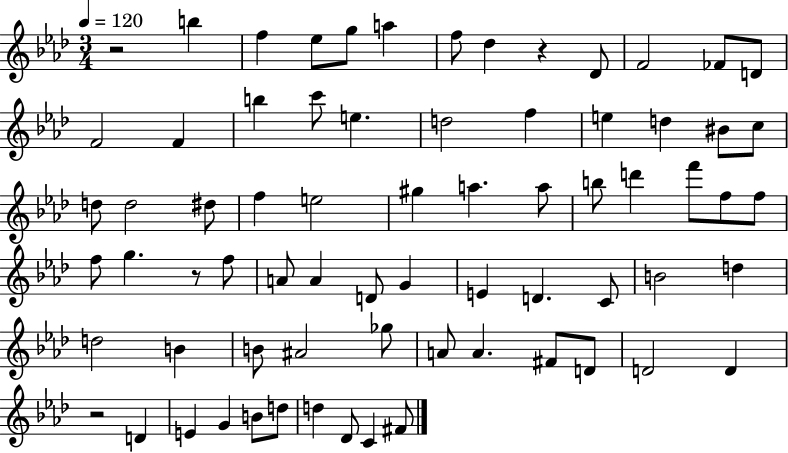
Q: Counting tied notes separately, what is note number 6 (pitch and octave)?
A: F5